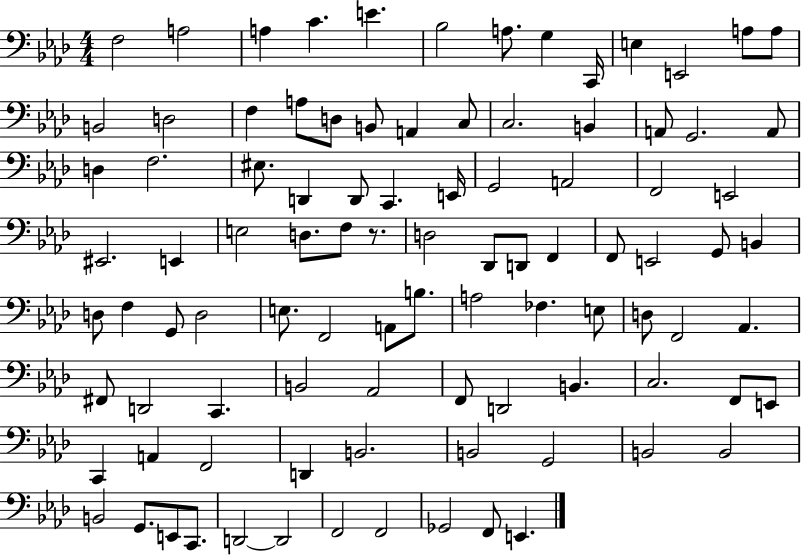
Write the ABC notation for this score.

X:1
T:
M:4/4
L:1/8
K:Ab clef=bass
F,4 =A,4 | =A,2 C3 =E3 | B,4 =A,3/2 G,2 C,,/2 | =E,2 =E,,4 =A, =A, |
=B,,4 =D,4 | F,2 =A, =D, =B,, =A,,2 C, | C,6 =B,,2 | =A,, G,,6 =A,, |
=D,2 F,6 | ^E,3/2 =D,,2 =D,, C,,3 =E,,/2 | G,,4 =A,,4 | F,,4 =E,,4 |
^E,,6 =E,,2 | =E,4 =D,3/2 F, z3/2 | =D,4 _D,, =D,, F,,2 | F,, =E,,4 G,, =B,,2 |
=D, F,2 G,, =D,4 | =E,3/2 F,,4 =A,, =B,3/2 | =A,4 _F,3 =E, | =D, F,,4 A,,3 |
^F,, =D,,4 C,,3 | =B,,4 A,,4 | F,, =D,,4 =B,,3 | C,6 F,, =E,, |
C,,2 =A,,2 F,,4 | =D,,2 =B,,6 | =B,,4 G,,4 | =B,,4 =B,,4 |
=B,,4 G,,3/2 =E,, C,,3/2 | =D,,4- =D,,4 | F,,4 F,,4 | _G,,4 F,, =E,,3 |]